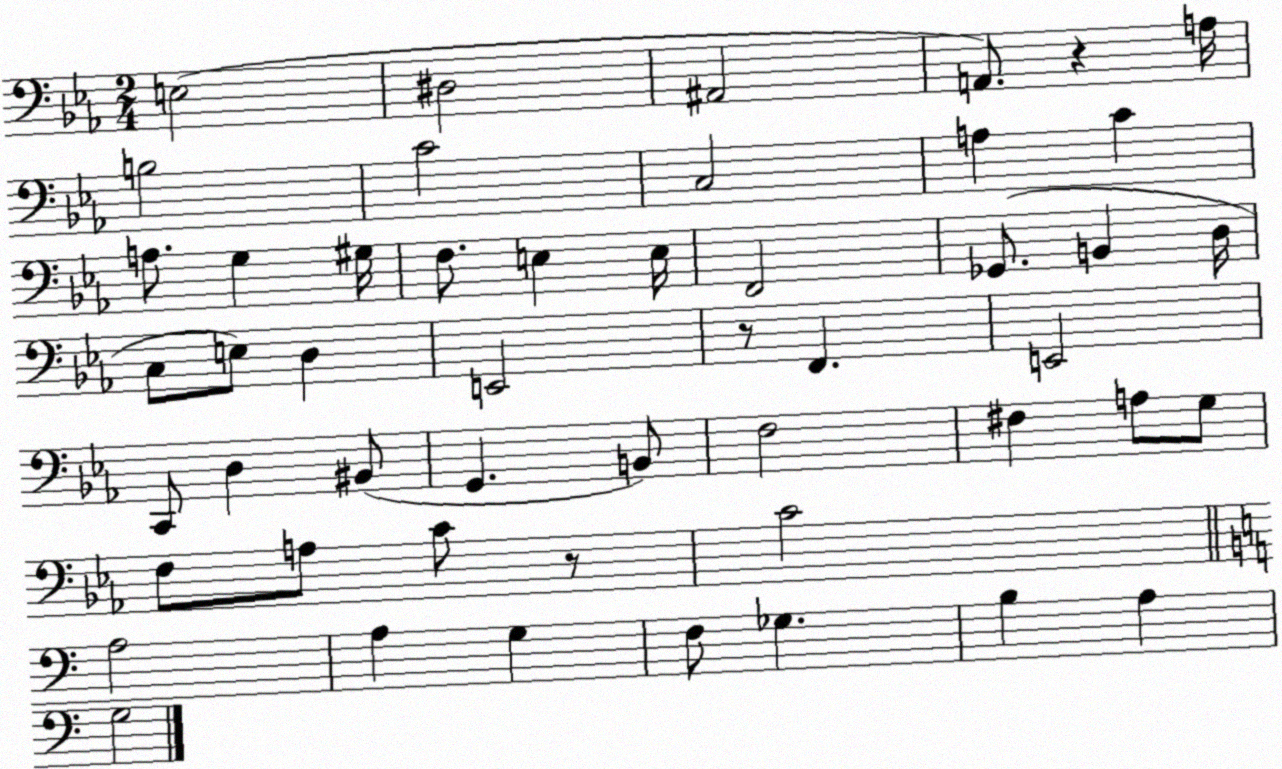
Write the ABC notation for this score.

X:1
T:
M:2/4
L:1/8
K:Eb clef=bass
(=E,4 | ^D,4 | ^A,,4 | =A,,3/2) z2 =A,/2 |
=B,4 | C4 | C,4 | =A,2 C2 |
=A,3/2 G,2 ^G,/2 | F,3/2 =E,2 =E,/2 | F,,4 | (_G,,3/2 =B,,2 D,/2 |
C, =E,) D,2 | =E,,4 | z F,,3 | =E,,4 |
C,, D,2 (^B,, | G,,3 =B,,) | F,4 | ^F,2 =A, G, |
F, =A, C z | C4 ||
K:C clef=bass
A,4 | A,2 G,2 | F, _G,3 | B,2 A,2 |
G,4 |]